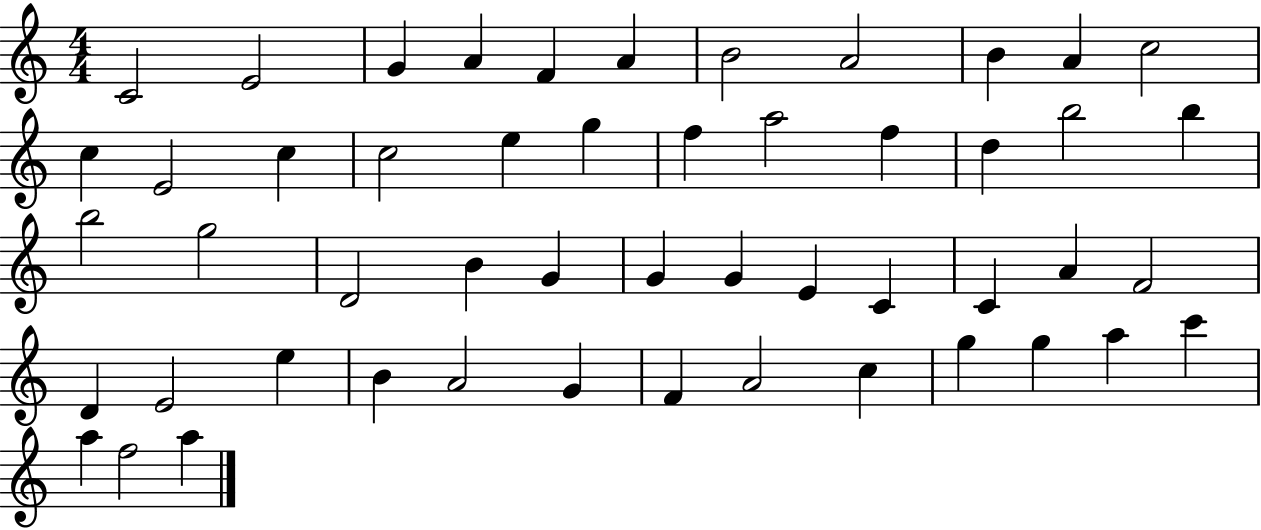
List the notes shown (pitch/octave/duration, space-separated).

C4/h E4/h G4/q A4/q F4/q A4/q B4/h A4/h B4/q A4/q C5/h C5/q E4/h C5/q C5/h E5/q G5/q F5/q A5/h F5/q D5/q B5/h B5/q B5/h G5/h D4/h B4/q G4/q G4/q G4/q E4/q C4/q C4/q A4/q F4/h D4/q E4/h E5/q B4/q A4/h G4/q F4/q A4/h C5/q G5/q G5/q A5/q C6/q A5/q F5/h A5/q